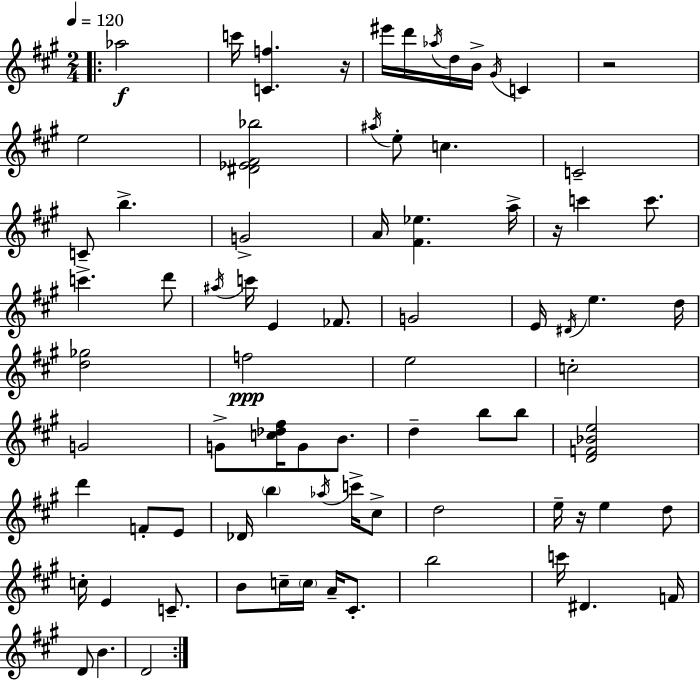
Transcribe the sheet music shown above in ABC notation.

X:1
T:
M:2/4
L:1/8
Q:1/4=120
K:A
|: !f!_a4 | =c'/2 [=C=f]3 z/2 | ^e'/2 d'/2 {/_a/2} d/2 !accent!B/2 {/G/2} =C2 | z4 |
e4 | [^D_EF_b]4 | {/^a/2} .e =c3 | !tenuto!=C4 |
!tenuto!=C !accent!b3 | !accent!=G4 | A/2 [F_e]3 !accent!a/2 | z/2 =c'2 =c'3/2 |
!accent!=c'3 d' | {/^a/2} =c'/2 E2 _F3/2 | =G4 | E/2 {/^D/2} e3 =d/2 |
[d_g]4 | !ppp!=f4 | e4 | .=c4 |
=G4 | !accent!=G [=c_df]/2 =G B3/2 | !tenuto!d2 b b | [D=F_Be]4 |
d'2 .=F E | _D/2 b2 {/_a/2} !accent!=c'/2 !accent!^c | d4 | !tenuto!e/2 z/2 e2 d |
.=c/2 E2 !tenuto!=C3/2 | B !tenuto!=c/2 =c/2 !tenuto!A/2 .^C3/2 | b4 | =c'/2 ^D3 =F/2 |
D B3 | D4 :|